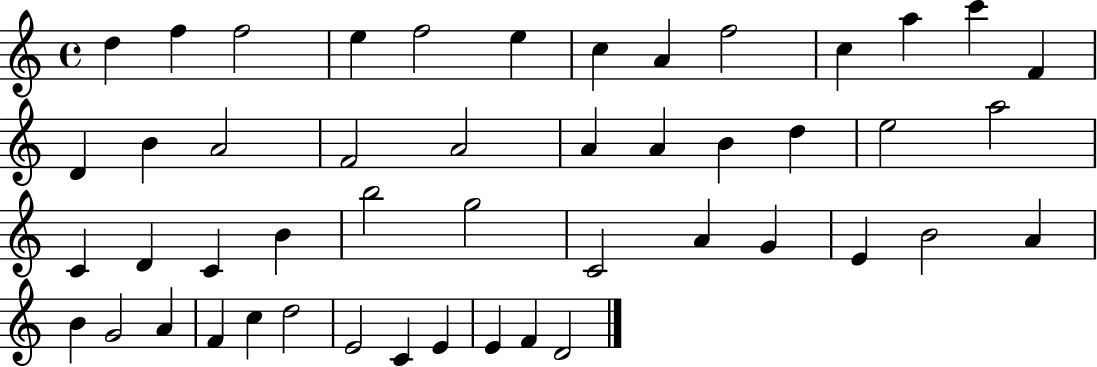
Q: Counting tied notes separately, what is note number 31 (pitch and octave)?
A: C4